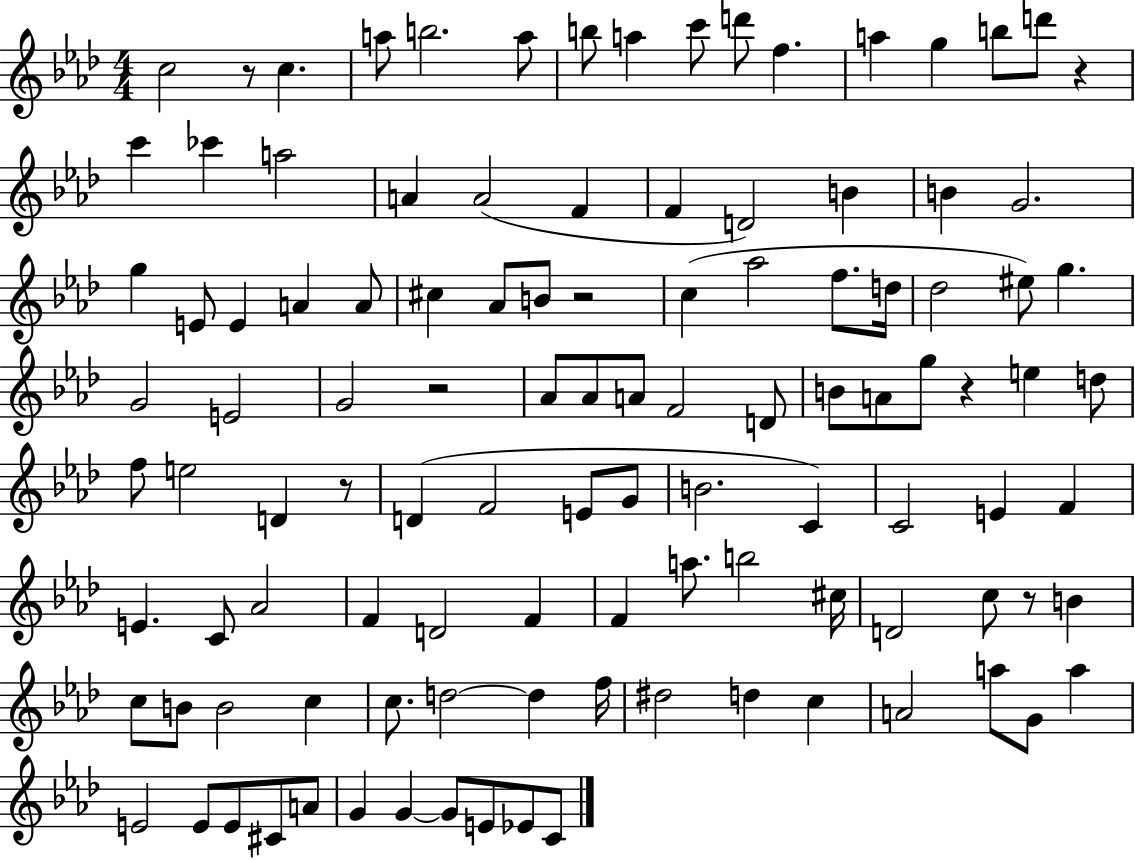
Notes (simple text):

C5/h R/e C5/q. A5/e B5/h. A5/e B5/e A5/q C6/e D6/e F5/q. A5/q G5/q B5/e D6/e R/q C6/q Cb6/q A5/h A4/q A4/h F4/q F4/q D4/h B4/q B4/q G4/h. G5/q E4/e E4/q A4/q A4/e C#5/q Ab4/e B4/e R/h C5/q Ab5/h F5/e. D5/s Db5/h E#5/e G5/q. G4/h E4/h G4/h R/h Ab4/e Ab4/e A4/e F4/h D4/e B4/e A4/e G5/e R/q E5/q D5/e F5/e E5/h D4/q R/e D4/q F4/h E4/e G4/e B4/h. C4/q C4/h E4/q F4/q E4/q. C4/e Ab4/h F4/q D4/h F4/q F4/q A5/e. B5/h C#5/s D4/h C5/e R/e B4/q C5/e B4/e B4/h C5/q C5/e. D5/h D5/q F5/s D#5/h D5/q C5/q A4/h A5/e G4/e A5/q E4/h E4/e E4/e C#4/e A4/e G4/q G4/q G4/e E4/e Eb4/e C4/e